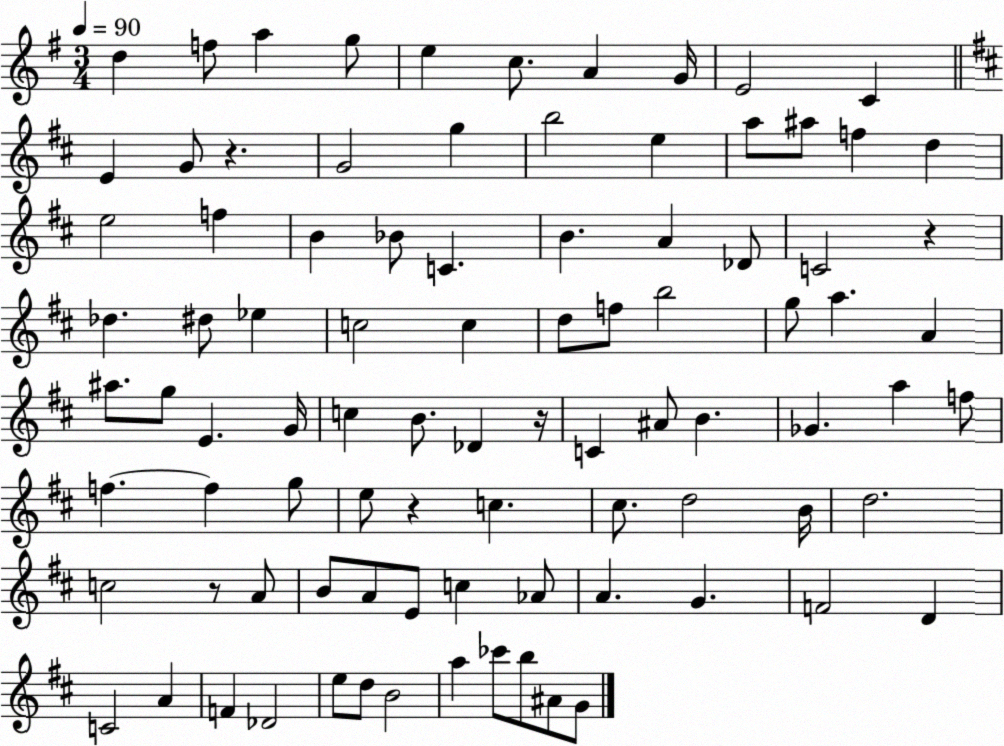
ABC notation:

X:1
T:
M:3/4
L:1/8
Q:1/4=90
K:G
d2 =f a2 g | e2 c3/2 A2 G/2 | E4 C2 ||
K:Bm
E2 G z3 | G4 g2 | b4 e2 | a ^a =f2 d2 |
e4 =f2 | B2 _B =C3 | B3 A2 _D | =C4 z2 |
_d3 ^d _e2 | =c4 =c2 | d =f b4 | g a3 A2 |
^a3/2 g E3 G/2 | =c2 B3/2 _D2 z/2 | =C2 ^A B3 | _G3 a2 =f |
=f3- =f2 g | e z2 =c3 | c3/2 d4 B/2 | d6 |
=c4 z A | B A E =c2 _A | A3 G3 | =F4 D2 |
=C4 A2 | =F2 _D4 | e d B4 | a2 _c' b ^A G |]